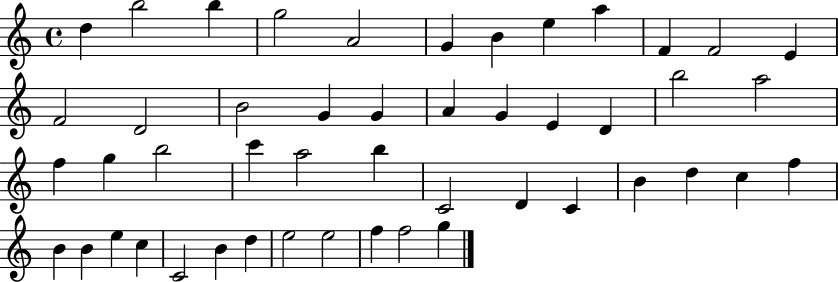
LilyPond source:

{
  \clef treble
  \time 4/4
  \defaultTimeSignature
  \key c \major
  d''4 b''2 b''4 | g''2 a'2 | g'4 b'4 e''4 a''4 | f'4 f'2 e'4 | \break f'2 d'2 | b'2 g'4 g'4 | a'4 g'4 e'4 d'4 | b''2 a''2 | \break f''4 g''4 b''2 | c'''4 a''2 b''4 | c'2 d'4 c'4 | b'4 d''4 c''4 f''4 | \break b'4 b'4 e''4 c''4 | c'2 b'4 d''4 | e''2 e''2 | f''4 f''2 g''4 | \break \bar "|."
}